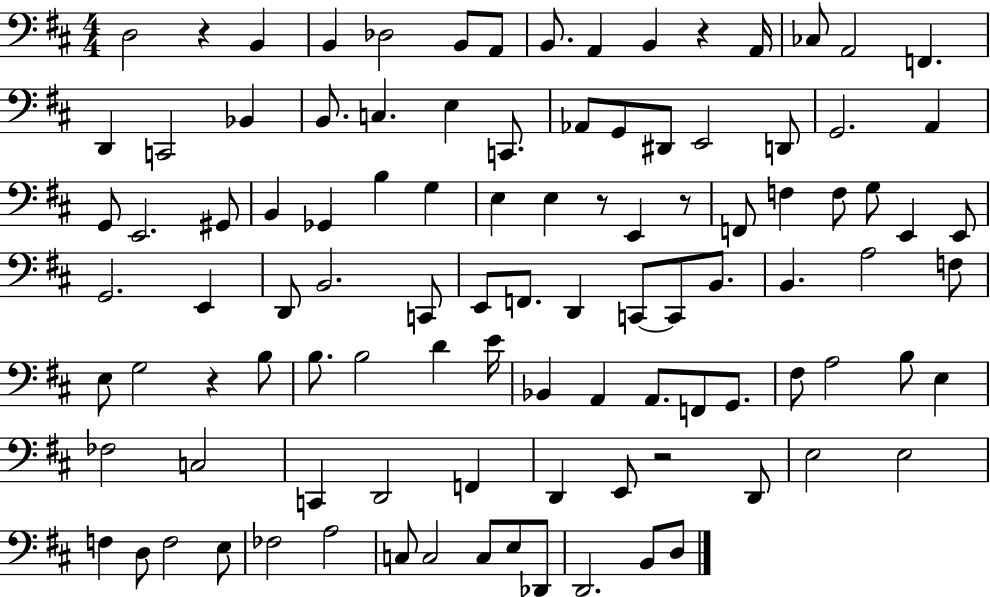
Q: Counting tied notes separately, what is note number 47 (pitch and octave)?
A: B2